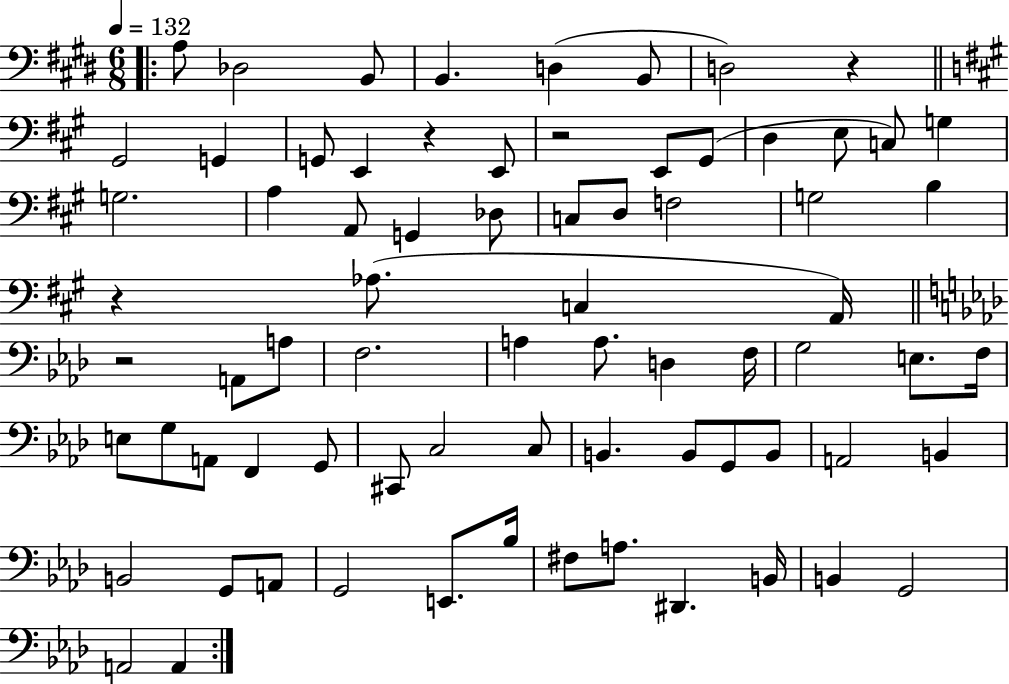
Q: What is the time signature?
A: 6/8